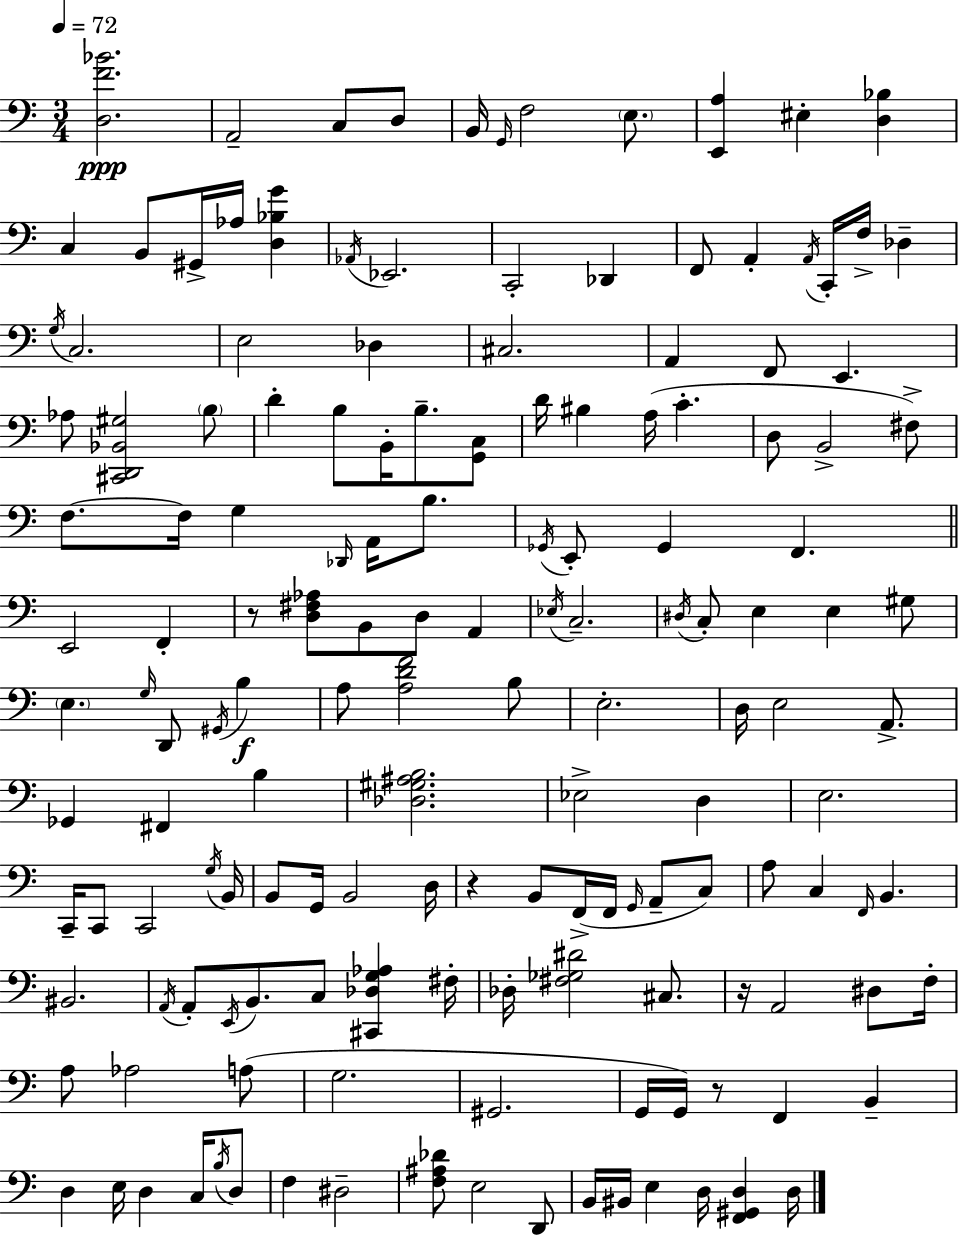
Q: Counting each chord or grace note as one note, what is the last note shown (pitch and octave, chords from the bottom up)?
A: D3